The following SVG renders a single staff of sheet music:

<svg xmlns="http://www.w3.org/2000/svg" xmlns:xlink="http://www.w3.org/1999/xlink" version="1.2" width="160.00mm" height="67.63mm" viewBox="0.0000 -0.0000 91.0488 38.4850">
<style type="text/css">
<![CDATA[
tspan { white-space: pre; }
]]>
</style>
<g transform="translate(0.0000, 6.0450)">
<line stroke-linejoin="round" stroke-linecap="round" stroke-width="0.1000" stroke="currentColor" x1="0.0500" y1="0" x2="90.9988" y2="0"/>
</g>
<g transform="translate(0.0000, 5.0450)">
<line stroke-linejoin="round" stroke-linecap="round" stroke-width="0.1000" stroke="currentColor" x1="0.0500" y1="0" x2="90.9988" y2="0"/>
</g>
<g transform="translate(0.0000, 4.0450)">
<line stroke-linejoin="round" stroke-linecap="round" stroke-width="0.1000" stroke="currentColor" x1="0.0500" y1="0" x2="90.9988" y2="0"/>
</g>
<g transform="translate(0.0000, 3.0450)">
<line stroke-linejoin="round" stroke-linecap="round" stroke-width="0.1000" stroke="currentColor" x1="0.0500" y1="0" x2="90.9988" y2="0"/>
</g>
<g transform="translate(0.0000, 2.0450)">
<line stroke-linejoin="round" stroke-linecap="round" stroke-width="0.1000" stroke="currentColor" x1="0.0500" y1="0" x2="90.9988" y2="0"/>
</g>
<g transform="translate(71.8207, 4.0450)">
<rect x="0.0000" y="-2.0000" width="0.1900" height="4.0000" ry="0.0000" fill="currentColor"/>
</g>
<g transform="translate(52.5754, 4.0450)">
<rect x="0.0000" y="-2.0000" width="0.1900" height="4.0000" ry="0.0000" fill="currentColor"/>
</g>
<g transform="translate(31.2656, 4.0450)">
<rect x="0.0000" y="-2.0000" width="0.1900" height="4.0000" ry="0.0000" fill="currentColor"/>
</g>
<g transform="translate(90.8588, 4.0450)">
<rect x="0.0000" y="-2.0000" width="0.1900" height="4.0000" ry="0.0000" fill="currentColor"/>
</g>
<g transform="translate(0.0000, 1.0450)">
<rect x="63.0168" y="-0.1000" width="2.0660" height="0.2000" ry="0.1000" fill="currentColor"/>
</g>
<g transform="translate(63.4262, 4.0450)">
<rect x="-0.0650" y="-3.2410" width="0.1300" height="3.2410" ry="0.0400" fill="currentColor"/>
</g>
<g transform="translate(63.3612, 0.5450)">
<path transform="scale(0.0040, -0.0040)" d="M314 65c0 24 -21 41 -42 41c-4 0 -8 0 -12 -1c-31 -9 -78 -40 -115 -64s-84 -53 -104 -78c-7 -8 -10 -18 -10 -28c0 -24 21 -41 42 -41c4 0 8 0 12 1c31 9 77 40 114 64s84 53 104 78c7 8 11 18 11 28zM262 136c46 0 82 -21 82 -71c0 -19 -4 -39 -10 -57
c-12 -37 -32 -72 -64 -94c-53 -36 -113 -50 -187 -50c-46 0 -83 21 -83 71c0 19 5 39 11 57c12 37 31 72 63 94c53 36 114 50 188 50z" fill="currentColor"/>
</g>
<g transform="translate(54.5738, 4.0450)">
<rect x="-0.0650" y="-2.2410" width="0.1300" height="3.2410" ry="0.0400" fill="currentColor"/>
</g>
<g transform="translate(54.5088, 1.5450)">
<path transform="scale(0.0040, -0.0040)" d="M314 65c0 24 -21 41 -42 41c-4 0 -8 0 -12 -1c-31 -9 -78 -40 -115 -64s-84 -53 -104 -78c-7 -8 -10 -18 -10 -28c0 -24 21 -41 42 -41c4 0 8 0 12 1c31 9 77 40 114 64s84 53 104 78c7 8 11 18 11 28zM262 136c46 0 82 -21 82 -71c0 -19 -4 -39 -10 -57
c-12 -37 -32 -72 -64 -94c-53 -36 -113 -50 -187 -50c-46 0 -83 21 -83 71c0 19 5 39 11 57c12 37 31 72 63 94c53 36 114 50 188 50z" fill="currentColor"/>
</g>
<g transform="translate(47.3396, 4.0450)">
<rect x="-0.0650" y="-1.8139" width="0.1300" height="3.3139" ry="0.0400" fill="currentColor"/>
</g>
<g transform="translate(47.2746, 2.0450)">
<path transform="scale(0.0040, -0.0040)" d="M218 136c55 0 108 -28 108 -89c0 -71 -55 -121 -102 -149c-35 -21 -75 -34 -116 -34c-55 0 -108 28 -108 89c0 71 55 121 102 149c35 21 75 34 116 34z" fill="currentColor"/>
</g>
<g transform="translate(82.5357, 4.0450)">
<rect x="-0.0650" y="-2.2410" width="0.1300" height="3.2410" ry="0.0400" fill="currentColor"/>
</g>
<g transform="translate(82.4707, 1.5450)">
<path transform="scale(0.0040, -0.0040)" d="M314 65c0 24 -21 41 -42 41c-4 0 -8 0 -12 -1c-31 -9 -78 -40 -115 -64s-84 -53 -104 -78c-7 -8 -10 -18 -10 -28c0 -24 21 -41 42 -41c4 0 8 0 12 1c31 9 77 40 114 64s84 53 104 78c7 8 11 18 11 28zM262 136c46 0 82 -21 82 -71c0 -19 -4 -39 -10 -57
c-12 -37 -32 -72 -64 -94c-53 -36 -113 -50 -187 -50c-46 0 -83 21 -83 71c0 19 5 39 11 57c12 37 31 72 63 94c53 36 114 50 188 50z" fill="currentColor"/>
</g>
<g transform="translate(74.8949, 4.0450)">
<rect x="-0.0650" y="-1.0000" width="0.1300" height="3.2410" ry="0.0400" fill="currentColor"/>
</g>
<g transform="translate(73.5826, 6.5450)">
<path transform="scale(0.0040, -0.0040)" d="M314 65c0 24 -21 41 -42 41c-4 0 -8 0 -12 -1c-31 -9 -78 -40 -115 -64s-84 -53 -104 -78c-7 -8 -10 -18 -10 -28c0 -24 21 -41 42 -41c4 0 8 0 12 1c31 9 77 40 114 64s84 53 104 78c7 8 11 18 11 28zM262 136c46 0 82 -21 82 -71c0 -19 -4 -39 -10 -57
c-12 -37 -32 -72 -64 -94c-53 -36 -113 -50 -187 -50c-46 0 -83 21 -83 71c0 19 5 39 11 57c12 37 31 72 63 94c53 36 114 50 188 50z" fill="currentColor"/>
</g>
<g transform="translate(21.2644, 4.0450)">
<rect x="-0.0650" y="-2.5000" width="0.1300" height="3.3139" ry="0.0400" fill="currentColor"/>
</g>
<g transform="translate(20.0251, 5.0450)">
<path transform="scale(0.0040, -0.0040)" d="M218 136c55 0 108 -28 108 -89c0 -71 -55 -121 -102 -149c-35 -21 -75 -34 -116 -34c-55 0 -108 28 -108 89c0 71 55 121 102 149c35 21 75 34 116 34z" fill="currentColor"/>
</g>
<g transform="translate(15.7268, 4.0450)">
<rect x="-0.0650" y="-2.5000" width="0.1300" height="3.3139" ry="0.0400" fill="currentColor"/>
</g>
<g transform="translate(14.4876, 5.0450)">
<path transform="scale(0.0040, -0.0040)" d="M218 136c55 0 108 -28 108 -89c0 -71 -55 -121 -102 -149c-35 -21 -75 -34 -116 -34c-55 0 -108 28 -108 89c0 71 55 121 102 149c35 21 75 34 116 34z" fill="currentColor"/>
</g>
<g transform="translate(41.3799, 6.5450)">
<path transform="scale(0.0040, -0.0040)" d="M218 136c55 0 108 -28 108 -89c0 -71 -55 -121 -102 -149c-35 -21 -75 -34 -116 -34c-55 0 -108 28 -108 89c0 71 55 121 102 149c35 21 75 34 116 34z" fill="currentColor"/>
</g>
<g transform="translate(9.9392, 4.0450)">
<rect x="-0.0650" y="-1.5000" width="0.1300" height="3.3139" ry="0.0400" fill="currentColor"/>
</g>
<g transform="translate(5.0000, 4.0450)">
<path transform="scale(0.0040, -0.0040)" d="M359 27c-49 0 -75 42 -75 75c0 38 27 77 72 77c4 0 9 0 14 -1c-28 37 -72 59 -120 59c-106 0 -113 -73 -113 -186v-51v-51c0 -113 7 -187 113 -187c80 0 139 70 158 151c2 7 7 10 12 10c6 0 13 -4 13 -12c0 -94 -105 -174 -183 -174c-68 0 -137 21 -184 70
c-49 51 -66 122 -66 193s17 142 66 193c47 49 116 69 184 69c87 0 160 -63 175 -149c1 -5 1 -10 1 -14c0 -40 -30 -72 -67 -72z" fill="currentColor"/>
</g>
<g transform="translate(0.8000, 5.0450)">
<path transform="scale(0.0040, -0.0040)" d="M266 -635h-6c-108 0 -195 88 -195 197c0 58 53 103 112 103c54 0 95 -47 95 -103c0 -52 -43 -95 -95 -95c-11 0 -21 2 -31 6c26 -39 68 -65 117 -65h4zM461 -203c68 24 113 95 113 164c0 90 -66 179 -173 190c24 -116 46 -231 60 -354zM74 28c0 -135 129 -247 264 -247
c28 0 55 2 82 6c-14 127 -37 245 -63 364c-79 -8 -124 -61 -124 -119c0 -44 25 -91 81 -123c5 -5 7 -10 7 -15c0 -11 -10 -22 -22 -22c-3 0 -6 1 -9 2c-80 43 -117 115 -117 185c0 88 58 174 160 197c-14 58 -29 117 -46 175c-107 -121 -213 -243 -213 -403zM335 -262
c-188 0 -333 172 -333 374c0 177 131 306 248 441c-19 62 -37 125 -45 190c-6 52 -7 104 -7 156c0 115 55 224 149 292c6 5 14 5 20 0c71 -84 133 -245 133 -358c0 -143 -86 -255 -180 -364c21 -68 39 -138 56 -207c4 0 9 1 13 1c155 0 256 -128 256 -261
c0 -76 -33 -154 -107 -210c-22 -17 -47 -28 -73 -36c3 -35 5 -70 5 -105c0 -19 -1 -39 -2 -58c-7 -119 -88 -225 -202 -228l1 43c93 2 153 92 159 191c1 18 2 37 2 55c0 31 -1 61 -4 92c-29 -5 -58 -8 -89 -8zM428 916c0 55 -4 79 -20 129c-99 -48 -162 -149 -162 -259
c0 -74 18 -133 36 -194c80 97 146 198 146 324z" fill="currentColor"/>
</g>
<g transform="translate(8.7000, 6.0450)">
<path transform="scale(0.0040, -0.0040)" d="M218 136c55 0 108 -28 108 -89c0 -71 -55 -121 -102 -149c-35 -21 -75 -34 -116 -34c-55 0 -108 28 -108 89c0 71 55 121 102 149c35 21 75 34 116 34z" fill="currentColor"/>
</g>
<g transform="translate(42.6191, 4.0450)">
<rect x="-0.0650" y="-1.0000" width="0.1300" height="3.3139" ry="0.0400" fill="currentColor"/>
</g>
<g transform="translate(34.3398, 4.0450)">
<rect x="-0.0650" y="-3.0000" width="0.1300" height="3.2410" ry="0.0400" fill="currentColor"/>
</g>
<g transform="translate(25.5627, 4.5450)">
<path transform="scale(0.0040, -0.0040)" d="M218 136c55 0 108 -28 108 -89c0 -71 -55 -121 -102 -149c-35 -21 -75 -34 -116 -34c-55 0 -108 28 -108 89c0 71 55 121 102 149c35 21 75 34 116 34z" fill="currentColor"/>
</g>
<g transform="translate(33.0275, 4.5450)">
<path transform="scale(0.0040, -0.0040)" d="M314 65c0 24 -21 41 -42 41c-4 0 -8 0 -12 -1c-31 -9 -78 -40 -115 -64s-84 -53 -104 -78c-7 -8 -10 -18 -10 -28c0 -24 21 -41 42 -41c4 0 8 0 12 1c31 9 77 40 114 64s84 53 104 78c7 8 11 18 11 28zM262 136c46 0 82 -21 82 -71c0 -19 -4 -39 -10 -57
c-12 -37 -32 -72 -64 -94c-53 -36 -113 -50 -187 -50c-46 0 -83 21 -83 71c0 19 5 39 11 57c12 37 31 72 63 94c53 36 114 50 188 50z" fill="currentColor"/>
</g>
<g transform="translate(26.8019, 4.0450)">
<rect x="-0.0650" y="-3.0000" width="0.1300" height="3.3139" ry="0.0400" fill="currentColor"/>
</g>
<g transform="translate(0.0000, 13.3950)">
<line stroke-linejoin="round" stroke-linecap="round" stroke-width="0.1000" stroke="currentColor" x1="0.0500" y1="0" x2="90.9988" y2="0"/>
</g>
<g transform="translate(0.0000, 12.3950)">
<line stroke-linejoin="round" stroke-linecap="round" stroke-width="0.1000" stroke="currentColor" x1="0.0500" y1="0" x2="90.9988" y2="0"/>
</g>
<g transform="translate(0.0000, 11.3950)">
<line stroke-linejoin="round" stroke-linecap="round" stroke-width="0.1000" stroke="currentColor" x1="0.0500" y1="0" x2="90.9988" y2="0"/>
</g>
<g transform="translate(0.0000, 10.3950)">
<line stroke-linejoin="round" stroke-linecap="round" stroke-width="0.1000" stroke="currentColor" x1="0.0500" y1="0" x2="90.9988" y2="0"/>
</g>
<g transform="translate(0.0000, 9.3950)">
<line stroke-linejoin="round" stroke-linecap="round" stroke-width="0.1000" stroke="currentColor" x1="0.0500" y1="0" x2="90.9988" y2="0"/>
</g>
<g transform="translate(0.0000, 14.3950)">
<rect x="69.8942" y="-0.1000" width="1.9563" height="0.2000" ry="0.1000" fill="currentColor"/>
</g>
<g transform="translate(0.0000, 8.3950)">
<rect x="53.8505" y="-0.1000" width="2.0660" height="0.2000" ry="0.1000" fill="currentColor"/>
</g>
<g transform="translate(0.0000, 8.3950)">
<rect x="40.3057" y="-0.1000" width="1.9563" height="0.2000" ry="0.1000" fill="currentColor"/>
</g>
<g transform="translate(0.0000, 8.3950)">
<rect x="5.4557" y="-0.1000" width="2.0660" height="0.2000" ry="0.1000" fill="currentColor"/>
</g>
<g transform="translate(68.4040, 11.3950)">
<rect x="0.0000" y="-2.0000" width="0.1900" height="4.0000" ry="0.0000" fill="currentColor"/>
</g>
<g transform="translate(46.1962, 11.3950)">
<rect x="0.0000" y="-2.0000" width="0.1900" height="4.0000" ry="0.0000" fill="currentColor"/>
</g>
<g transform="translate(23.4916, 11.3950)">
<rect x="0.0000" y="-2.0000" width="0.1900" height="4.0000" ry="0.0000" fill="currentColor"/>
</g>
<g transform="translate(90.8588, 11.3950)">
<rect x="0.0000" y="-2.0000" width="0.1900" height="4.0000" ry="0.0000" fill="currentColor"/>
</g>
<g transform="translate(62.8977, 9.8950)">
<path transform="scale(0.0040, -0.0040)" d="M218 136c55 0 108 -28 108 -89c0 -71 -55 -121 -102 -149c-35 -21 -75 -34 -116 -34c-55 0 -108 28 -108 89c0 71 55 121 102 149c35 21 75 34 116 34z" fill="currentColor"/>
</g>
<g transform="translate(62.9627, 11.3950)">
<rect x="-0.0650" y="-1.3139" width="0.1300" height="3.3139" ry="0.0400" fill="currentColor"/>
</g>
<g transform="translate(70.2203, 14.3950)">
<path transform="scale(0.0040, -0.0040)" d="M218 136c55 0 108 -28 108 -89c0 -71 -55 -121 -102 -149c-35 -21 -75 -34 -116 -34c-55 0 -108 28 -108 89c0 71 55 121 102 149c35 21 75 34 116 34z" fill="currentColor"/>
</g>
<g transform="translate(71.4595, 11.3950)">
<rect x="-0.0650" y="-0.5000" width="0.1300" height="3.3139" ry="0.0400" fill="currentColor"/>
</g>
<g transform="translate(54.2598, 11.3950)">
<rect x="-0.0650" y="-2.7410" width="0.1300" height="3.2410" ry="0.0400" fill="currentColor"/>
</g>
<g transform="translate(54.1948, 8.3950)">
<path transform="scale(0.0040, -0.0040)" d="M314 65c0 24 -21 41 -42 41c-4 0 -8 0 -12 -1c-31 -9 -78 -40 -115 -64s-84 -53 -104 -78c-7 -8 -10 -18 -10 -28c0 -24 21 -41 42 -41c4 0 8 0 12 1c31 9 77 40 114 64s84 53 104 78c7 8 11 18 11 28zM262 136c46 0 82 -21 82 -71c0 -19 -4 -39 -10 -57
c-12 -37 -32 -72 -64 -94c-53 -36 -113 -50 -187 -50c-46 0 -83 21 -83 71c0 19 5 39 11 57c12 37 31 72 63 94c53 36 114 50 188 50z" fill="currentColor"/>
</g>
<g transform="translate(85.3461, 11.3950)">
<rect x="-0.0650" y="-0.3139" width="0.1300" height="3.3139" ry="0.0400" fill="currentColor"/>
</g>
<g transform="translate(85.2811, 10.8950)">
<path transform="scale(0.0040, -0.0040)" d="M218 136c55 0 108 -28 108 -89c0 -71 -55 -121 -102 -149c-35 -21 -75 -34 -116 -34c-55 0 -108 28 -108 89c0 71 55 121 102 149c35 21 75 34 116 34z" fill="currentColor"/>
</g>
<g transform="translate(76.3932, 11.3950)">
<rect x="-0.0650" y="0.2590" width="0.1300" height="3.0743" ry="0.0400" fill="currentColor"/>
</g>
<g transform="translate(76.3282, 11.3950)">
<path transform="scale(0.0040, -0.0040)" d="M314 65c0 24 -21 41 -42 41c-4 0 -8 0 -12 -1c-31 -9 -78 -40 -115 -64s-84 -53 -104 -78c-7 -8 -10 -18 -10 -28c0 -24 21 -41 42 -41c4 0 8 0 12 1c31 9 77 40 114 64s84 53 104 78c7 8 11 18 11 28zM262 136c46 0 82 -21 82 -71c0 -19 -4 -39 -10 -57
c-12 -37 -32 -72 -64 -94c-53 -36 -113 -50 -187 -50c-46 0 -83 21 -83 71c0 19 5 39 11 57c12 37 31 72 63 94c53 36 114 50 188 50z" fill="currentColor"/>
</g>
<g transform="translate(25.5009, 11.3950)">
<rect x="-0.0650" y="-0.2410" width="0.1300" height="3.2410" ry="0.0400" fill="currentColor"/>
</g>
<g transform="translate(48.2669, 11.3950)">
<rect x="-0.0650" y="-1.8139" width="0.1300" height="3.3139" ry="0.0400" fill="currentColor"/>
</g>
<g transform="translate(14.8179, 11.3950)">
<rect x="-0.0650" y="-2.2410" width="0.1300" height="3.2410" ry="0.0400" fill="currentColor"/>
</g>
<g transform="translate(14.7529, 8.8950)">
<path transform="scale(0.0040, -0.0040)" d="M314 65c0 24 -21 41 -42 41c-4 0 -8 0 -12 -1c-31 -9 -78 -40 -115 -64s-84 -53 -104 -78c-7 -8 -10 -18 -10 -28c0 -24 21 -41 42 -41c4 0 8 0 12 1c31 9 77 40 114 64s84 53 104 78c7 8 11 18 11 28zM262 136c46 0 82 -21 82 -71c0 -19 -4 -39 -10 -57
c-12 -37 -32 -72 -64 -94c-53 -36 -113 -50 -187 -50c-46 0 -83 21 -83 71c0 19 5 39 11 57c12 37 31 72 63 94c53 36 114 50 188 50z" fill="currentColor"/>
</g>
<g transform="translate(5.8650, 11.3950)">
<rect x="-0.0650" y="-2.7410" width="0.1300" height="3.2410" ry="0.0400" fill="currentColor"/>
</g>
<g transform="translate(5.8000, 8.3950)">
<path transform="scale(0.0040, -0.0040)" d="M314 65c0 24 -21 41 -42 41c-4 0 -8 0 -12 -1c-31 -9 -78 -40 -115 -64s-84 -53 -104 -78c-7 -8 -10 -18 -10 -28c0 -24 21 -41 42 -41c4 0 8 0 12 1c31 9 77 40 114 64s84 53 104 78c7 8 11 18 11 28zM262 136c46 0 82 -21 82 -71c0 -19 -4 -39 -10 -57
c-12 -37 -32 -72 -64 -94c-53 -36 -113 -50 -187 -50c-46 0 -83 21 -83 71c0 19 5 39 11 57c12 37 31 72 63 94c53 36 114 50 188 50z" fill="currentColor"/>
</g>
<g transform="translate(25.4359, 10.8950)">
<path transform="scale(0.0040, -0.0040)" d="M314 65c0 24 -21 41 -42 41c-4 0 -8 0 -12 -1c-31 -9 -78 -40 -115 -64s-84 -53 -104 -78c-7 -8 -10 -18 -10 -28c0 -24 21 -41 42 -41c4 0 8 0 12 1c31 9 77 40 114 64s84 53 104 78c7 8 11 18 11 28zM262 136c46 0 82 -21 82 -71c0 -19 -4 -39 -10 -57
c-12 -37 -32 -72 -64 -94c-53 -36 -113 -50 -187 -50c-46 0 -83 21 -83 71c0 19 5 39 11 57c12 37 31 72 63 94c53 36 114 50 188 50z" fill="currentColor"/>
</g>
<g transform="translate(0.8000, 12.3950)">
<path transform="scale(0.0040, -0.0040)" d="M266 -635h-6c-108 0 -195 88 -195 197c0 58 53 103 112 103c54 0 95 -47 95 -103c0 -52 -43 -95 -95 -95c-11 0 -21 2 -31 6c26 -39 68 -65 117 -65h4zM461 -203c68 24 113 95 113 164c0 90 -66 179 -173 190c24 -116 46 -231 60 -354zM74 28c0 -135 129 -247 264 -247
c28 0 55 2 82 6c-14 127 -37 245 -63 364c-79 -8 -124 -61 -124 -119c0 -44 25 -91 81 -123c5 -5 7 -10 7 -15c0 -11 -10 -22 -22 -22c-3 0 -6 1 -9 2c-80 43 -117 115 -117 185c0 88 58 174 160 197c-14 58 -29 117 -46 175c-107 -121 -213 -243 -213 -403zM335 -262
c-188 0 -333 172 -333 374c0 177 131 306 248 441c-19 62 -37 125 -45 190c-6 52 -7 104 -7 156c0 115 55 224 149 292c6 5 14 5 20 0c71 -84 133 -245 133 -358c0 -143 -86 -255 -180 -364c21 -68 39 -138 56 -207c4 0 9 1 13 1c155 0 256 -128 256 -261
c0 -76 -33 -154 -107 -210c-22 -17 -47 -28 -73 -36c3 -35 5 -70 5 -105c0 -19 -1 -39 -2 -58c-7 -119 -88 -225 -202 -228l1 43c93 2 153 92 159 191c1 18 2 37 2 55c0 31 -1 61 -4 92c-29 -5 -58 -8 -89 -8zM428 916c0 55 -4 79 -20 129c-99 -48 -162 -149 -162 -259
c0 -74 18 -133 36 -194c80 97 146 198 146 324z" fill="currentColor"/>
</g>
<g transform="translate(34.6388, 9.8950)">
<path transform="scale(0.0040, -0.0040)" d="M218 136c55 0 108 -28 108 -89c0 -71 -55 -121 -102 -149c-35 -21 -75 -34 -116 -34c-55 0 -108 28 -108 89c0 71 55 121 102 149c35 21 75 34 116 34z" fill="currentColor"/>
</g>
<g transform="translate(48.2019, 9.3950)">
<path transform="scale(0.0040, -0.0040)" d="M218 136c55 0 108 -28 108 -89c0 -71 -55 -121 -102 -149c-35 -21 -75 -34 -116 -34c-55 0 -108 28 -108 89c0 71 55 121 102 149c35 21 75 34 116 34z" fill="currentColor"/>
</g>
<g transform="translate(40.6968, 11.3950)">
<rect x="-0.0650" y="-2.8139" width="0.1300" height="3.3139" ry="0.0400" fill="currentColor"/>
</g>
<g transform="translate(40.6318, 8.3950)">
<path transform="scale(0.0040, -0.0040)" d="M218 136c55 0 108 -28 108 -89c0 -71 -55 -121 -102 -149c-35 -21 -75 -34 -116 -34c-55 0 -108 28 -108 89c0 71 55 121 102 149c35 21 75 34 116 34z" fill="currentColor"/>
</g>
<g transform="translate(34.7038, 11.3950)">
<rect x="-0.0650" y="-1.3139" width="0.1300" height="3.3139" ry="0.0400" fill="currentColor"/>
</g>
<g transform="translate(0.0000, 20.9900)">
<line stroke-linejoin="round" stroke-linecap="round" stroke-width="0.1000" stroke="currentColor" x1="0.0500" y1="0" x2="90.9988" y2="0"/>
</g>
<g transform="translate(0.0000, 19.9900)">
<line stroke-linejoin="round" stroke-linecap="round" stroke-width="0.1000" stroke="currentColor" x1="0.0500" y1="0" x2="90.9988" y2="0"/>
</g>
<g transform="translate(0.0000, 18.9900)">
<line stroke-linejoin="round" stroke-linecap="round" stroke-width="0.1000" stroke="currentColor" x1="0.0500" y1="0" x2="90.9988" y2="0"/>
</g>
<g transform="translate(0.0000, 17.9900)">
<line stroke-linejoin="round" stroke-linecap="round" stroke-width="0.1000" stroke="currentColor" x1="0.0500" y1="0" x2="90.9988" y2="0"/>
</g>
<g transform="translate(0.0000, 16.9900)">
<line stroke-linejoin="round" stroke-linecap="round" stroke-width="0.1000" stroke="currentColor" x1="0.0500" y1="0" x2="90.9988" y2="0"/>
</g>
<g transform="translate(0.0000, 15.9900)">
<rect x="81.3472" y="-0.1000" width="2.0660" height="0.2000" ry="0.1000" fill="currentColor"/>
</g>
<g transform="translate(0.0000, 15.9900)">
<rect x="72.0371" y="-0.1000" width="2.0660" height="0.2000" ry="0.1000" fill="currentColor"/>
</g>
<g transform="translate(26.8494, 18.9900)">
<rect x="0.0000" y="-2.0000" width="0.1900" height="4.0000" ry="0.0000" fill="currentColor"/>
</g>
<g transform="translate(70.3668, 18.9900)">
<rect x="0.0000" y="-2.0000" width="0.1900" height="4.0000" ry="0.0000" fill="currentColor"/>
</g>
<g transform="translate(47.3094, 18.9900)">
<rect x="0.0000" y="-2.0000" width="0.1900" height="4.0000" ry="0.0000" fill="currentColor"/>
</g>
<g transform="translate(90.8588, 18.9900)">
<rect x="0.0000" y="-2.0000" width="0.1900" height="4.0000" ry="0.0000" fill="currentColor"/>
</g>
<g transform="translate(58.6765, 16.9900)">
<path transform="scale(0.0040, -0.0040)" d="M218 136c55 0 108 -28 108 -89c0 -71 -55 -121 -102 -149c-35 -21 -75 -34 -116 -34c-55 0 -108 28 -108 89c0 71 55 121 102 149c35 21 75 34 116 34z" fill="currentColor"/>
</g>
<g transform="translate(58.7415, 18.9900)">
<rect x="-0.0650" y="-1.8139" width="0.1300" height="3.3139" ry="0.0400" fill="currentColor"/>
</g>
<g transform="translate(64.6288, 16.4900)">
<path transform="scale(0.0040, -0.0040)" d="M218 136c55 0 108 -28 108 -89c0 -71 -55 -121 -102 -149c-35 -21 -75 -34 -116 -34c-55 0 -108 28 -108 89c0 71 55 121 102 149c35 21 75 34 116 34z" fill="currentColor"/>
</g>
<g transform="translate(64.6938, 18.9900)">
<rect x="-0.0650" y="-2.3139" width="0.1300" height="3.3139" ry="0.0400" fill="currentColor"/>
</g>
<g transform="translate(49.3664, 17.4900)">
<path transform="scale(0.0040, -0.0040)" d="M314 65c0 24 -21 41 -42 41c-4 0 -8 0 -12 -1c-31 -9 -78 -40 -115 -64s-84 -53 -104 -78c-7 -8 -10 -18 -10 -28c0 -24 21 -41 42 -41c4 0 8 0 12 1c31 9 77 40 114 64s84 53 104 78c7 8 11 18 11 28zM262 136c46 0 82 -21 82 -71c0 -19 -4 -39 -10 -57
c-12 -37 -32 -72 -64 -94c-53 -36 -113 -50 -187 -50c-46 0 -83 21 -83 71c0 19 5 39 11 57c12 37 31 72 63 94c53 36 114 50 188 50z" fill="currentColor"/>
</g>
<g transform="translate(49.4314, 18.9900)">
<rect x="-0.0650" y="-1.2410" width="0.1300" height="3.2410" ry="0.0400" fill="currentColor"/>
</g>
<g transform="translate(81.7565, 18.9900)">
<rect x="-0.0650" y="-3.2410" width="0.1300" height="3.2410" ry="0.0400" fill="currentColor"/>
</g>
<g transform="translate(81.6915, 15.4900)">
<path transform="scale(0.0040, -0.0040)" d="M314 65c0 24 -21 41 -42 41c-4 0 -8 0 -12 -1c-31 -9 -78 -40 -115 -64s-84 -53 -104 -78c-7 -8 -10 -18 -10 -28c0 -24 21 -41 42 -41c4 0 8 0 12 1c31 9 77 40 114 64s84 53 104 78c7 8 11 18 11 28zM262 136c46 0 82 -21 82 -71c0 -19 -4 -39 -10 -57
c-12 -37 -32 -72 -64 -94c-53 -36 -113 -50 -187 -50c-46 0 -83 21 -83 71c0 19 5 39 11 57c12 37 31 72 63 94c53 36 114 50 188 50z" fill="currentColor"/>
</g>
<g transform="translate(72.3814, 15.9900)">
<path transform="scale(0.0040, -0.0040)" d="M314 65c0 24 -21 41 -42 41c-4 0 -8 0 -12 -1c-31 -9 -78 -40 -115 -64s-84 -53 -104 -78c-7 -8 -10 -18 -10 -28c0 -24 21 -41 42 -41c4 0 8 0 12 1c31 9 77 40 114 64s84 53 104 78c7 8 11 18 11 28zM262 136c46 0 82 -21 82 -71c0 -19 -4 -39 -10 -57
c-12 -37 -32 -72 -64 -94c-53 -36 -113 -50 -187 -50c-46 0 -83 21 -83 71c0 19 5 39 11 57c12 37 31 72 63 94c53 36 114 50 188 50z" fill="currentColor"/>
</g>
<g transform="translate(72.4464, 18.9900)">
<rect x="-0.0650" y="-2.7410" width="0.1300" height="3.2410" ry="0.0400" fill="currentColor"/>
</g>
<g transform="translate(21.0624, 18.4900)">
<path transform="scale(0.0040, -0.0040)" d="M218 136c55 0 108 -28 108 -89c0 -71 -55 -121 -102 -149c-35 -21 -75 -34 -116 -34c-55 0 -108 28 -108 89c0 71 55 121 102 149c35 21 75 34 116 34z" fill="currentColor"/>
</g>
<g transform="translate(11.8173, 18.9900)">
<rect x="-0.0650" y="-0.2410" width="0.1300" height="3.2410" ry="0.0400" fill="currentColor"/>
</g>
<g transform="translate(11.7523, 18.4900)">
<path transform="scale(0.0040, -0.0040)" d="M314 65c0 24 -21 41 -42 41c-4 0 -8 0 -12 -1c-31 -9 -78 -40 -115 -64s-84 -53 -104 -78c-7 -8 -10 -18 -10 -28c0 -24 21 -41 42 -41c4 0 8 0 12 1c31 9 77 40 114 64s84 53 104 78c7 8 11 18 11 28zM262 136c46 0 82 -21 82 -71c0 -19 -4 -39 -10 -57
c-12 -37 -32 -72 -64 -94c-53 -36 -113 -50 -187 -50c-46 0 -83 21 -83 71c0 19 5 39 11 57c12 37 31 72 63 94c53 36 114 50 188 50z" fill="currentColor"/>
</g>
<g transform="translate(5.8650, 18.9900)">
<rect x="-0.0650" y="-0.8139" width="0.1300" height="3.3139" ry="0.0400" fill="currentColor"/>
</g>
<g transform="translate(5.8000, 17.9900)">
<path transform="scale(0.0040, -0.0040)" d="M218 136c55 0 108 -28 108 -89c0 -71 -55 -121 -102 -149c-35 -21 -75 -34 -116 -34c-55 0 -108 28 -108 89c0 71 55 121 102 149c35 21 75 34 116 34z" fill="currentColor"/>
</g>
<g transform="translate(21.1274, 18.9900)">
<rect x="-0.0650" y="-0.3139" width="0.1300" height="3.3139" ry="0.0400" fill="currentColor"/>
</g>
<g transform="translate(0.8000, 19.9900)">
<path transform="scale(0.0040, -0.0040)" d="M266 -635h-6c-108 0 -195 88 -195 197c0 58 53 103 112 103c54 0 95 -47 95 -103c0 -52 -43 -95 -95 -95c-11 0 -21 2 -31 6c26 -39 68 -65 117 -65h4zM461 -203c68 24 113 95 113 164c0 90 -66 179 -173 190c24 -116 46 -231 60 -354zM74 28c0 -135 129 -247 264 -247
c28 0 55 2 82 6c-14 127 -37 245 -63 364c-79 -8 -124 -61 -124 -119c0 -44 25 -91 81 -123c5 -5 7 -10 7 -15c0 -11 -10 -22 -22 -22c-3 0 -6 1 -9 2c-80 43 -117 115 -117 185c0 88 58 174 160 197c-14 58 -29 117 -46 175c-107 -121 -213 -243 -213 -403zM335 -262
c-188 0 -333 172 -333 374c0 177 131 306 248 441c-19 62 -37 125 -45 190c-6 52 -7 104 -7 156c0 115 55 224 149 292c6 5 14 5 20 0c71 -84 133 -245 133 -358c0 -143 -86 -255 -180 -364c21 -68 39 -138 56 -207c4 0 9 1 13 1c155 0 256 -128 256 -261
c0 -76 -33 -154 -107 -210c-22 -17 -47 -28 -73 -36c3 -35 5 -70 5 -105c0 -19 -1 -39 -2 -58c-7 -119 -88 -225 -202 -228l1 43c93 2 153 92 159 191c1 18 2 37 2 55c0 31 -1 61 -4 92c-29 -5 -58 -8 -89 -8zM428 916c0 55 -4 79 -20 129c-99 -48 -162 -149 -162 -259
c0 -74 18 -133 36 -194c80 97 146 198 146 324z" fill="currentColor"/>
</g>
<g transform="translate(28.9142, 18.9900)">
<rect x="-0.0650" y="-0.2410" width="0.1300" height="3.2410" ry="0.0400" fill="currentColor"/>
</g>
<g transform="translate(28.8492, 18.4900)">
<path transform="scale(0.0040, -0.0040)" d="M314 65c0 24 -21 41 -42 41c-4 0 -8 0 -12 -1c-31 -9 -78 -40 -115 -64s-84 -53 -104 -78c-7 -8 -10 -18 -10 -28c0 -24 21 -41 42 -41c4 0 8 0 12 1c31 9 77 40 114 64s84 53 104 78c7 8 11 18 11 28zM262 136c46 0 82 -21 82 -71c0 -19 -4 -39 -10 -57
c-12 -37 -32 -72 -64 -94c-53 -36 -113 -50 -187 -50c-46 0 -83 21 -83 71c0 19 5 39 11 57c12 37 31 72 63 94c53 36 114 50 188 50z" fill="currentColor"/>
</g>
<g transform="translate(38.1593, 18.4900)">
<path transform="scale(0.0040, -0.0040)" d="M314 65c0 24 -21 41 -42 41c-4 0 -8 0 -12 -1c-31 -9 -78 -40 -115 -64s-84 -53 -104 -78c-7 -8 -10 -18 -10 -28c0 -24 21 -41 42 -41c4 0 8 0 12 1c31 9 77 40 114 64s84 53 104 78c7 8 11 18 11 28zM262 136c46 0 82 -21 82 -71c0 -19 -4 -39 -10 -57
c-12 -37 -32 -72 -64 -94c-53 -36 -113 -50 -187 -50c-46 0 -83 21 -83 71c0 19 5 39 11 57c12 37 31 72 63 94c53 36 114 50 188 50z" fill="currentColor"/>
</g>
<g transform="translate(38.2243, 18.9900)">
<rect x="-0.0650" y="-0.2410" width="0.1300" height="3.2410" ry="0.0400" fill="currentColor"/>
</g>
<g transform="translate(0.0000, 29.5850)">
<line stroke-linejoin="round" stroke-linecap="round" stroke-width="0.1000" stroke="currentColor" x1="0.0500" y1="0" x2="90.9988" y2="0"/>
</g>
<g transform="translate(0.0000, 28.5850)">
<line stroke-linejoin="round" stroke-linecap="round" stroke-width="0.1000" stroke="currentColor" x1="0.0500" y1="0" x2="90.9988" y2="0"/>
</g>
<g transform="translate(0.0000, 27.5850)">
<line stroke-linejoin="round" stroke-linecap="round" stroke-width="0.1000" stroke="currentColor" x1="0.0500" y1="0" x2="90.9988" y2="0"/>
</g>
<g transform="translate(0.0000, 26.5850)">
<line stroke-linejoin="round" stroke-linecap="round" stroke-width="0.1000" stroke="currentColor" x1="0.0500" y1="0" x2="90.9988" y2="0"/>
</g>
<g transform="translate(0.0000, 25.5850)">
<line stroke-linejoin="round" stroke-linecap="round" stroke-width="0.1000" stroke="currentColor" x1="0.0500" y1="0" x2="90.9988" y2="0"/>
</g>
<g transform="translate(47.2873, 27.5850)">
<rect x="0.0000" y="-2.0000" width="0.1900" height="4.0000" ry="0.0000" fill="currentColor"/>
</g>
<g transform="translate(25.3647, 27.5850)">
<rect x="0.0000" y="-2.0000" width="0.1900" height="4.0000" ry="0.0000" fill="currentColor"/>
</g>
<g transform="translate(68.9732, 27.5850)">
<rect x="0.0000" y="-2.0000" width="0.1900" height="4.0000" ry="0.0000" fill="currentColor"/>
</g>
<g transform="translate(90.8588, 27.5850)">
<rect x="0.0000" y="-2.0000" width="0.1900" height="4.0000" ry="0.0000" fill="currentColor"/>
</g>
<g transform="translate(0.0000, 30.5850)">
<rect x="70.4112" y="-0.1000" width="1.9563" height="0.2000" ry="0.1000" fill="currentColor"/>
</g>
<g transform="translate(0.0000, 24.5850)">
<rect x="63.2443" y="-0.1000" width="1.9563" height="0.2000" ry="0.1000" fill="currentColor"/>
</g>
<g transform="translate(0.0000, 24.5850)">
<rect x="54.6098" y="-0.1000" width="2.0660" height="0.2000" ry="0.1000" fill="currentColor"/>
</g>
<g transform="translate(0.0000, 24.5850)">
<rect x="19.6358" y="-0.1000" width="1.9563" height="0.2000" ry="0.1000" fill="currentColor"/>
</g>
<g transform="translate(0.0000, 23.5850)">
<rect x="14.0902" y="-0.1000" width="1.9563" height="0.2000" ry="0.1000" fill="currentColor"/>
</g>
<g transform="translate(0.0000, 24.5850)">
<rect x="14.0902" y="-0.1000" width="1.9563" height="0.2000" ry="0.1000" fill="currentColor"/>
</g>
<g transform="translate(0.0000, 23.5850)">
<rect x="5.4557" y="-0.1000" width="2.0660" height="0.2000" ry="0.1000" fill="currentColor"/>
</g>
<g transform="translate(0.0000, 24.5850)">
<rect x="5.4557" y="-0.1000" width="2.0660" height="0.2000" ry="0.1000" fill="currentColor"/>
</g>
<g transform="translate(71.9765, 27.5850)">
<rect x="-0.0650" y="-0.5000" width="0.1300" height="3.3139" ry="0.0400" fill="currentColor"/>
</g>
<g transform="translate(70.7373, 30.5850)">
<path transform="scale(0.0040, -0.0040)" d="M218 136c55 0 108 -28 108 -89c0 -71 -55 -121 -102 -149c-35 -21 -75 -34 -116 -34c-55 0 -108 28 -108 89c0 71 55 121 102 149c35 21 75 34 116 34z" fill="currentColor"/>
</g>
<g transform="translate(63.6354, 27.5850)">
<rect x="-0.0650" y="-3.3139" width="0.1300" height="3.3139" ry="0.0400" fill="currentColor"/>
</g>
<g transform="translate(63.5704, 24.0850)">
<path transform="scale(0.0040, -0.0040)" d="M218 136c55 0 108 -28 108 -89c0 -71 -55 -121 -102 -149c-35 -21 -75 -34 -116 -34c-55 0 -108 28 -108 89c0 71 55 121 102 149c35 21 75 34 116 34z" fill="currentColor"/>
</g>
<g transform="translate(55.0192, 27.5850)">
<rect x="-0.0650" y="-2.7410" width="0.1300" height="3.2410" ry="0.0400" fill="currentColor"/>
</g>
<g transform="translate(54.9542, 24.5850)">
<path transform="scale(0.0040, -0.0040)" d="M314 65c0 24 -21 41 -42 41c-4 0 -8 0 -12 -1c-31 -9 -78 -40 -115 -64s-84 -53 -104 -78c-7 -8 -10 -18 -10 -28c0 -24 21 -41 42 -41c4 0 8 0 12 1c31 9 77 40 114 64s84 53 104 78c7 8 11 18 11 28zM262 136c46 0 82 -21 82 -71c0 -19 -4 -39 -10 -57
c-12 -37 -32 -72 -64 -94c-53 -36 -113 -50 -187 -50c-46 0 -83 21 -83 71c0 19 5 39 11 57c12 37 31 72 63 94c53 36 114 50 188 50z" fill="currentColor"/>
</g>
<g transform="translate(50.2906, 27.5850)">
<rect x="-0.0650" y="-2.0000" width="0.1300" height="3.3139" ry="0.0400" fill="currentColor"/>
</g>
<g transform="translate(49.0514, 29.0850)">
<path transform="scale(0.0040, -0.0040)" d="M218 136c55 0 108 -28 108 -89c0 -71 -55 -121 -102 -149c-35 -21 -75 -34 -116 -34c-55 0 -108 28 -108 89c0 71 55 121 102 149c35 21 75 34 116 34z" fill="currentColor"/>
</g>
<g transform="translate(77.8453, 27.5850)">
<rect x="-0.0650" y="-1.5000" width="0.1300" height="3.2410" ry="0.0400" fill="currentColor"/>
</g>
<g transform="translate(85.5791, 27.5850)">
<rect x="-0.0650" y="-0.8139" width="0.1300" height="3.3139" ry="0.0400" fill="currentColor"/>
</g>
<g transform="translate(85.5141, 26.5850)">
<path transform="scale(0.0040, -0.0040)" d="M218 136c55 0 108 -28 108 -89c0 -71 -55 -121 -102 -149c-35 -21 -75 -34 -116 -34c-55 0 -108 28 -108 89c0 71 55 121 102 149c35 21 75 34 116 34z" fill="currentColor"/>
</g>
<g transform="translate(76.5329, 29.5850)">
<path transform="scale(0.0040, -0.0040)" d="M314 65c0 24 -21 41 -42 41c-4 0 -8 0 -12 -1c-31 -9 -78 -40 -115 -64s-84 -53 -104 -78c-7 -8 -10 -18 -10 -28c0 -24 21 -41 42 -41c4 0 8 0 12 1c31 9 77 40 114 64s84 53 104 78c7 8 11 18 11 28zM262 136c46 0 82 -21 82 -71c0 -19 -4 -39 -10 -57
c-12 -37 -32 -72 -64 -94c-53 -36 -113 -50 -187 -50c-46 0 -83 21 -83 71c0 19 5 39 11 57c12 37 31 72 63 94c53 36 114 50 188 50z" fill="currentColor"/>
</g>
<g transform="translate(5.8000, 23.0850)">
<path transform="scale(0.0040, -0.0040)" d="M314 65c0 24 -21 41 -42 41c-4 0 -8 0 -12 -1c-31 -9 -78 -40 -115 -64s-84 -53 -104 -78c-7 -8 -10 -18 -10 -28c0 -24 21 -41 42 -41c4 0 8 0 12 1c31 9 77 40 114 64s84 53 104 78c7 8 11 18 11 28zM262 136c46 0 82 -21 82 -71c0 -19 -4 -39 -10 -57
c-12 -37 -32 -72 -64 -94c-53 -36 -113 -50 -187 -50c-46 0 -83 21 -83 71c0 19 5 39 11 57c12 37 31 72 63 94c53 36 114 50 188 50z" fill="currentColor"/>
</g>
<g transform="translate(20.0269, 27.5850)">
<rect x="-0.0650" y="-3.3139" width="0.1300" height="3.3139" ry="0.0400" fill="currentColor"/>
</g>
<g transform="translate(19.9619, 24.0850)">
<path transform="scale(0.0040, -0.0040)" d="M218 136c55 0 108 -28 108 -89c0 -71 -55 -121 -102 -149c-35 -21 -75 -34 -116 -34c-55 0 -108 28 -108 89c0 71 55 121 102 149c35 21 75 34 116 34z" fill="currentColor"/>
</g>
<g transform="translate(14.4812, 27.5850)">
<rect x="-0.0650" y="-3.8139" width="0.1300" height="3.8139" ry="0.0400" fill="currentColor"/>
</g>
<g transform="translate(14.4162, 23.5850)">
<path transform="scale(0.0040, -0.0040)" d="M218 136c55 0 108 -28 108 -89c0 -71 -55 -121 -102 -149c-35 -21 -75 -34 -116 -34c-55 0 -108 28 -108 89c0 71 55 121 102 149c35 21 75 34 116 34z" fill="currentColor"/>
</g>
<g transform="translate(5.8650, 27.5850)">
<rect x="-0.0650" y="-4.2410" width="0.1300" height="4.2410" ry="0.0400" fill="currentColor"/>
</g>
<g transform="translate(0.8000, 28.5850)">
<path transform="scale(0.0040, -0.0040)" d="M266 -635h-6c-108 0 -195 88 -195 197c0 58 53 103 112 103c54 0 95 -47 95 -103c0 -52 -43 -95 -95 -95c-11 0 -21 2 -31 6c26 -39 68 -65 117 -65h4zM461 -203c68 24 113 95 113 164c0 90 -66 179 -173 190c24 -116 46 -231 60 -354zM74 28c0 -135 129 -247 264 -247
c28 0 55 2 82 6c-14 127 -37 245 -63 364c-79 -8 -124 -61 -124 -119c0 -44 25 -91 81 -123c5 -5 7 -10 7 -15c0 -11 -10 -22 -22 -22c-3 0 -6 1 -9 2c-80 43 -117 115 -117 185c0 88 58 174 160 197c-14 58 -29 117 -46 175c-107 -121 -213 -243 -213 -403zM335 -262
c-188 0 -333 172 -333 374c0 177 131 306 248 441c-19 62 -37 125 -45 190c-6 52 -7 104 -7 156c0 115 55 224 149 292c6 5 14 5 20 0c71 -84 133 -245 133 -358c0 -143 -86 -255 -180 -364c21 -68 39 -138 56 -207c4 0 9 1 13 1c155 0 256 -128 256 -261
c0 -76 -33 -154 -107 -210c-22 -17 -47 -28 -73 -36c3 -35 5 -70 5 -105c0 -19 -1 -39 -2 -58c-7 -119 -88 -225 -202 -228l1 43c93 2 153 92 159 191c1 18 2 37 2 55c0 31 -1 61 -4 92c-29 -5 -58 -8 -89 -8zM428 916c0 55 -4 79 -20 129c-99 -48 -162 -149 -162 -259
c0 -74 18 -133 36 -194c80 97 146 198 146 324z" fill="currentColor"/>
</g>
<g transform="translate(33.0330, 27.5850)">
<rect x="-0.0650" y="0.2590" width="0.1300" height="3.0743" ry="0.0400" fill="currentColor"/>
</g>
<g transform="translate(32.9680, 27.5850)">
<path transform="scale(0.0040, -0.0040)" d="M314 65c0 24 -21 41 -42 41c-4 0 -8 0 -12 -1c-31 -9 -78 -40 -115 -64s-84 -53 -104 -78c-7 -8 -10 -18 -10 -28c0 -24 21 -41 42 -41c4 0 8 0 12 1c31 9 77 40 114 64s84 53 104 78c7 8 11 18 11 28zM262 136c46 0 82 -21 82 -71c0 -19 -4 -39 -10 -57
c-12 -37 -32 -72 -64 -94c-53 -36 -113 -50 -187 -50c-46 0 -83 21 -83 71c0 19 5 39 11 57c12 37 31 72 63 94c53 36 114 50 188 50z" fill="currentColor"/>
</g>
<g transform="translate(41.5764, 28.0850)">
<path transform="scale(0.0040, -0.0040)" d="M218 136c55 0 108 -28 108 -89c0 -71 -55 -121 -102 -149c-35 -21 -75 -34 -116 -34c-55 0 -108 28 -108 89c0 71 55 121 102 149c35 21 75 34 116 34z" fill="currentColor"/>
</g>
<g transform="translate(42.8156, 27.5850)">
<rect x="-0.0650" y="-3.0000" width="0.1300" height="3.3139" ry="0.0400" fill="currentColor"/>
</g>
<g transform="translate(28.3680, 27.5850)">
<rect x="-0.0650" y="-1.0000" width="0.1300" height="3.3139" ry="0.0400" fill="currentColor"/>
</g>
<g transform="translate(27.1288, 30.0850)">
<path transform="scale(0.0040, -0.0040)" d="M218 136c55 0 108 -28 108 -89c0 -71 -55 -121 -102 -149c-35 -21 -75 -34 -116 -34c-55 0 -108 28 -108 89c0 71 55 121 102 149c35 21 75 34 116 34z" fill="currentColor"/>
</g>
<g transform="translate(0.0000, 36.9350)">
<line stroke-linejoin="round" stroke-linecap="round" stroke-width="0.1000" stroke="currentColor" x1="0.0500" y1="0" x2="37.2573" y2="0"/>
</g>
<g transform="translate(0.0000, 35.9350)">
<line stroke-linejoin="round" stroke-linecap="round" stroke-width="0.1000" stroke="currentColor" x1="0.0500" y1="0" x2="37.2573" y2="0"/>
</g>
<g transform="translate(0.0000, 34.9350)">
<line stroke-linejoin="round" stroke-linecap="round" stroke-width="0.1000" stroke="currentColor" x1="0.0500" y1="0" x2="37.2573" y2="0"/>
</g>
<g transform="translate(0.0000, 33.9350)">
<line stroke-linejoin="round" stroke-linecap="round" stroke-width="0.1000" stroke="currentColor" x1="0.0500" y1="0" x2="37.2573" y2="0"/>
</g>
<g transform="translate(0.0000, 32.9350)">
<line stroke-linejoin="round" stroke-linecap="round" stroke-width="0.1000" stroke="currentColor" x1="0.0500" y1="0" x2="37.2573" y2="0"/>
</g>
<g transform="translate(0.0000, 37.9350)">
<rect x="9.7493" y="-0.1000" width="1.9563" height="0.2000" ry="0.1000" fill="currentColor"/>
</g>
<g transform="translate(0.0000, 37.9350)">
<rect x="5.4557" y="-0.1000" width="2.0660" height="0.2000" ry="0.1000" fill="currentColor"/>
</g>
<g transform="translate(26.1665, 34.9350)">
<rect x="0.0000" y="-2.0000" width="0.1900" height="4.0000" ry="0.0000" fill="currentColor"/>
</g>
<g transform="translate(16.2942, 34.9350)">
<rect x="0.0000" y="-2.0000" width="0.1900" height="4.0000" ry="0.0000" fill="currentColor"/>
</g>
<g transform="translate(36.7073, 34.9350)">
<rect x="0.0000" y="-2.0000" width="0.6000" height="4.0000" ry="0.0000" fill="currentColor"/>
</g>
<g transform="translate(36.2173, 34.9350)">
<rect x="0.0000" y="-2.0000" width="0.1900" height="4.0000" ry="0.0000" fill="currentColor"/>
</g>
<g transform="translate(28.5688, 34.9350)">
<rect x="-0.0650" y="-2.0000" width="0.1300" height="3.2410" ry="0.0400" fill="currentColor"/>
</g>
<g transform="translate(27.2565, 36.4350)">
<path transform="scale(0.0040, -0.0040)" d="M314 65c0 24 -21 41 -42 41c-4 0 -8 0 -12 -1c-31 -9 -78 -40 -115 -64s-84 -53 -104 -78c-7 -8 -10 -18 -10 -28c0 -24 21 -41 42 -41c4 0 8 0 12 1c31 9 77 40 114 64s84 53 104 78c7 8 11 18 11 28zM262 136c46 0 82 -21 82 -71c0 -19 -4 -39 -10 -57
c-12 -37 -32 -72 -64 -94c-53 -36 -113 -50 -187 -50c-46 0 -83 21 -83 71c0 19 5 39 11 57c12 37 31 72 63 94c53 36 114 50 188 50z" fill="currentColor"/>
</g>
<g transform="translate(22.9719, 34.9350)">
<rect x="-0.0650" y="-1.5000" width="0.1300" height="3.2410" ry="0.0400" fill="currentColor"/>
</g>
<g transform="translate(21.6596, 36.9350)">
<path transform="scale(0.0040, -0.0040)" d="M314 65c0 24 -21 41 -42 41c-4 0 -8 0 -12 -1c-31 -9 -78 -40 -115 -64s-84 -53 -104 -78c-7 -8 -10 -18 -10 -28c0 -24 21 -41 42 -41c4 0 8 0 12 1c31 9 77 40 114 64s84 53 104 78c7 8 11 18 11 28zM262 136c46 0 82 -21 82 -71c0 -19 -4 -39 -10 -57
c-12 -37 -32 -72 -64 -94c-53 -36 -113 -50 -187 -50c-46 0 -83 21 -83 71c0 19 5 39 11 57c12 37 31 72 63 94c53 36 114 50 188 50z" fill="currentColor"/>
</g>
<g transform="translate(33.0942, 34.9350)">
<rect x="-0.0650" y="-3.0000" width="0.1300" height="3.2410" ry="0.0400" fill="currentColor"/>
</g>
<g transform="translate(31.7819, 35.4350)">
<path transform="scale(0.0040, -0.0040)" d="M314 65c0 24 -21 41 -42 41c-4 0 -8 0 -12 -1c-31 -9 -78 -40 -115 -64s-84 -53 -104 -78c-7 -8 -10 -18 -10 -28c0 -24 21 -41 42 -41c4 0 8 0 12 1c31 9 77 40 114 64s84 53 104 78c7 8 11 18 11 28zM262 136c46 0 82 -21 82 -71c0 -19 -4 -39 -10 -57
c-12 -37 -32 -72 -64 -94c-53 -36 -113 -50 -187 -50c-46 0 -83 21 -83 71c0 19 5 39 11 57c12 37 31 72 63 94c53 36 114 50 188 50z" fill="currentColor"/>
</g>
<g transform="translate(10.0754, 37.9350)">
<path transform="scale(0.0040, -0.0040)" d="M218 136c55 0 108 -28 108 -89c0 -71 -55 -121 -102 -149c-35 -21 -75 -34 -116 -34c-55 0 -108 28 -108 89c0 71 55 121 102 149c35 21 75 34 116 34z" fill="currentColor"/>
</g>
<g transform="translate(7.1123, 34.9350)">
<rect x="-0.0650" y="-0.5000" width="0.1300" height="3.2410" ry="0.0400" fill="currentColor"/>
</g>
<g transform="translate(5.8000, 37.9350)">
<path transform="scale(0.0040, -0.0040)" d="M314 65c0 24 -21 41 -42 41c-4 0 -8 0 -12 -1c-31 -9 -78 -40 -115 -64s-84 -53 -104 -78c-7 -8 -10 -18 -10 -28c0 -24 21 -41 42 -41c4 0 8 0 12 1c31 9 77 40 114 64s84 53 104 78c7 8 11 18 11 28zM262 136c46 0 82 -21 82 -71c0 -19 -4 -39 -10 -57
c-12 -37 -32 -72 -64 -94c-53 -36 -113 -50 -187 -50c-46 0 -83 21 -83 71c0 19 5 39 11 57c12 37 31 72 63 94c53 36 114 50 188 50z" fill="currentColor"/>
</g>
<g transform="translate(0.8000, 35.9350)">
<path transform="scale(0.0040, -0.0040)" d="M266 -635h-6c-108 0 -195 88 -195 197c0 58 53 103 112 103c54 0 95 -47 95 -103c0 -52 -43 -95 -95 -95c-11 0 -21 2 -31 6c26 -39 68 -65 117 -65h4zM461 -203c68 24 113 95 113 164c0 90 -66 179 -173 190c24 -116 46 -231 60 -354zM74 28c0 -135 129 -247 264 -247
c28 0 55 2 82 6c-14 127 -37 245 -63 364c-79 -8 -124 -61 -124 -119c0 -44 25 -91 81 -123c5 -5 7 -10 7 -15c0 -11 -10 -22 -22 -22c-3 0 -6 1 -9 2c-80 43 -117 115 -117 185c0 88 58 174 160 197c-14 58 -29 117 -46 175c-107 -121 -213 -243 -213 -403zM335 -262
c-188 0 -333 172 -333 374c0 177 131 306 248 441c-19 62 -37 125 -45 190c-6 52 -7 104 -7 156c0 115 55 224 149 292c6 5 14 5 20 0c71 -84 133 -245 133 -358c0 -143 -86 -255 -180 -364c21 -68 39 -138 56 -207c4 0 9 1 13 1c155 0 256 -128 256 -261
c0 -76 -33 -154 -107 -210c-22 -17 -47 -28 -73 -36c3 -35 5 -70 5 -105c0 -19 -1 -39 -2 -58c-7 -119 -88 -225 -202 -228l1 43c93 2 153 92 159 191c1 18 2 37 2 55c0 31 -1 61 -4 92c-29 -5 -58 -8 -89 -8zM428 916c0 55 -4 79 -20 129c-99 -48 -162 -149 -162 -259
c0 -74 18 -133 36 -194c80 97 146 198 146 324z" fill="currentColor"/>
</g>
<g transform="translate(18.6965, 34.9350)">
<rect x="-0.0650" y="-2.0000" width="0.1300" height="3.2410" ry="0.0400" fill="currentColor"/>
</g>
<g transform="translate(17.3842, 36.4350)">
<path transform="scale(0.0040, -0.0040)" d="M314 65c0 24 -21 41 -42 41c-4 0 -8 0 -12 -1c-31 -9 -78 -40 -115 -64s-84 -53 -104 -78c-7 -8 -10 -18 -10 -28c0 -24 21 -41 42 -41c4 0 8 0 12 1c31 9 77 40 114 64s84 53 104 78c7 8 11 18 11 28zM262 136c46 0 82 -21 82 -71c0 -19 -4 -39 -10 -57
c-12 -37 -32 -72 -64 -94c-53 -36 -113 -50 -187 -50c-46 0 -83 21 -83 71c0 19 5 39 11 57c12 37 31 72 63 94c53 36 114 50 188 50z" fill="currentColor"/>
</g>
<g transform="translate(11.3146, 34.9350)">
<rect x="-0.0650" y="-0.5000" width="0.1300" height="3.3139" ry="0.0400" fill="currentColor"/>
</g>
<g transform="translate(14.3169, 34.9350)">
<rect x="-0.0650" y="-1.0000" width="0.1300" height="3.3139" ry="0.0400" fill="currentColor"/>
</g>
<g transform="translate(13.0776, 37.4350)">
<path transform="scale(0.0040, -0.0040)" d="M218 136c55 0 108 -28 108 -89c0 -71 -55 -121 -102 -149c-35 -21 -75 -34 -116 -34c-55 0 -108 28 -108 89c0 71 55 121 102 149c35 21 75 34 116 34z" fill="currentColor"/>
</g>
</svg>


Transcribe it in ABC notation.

X:1
T:
M:C
L:1/8
K:C
E2 G2 G2 A2 | A4 D2 f2 | g4 b4 | D4 g4 |
a4 g4 | c4 e2 a2 | f2 a4 e2 | C2 B4 c2 |
d2 c4 c2 | c4 c4 | e4 f2 g2 | a4 b4 |
d'4 c'2 b2 | D2 B4 A2 | F2 a4 b2 | C2 E4 d2 |
C4 C2 D2 | F4 E4 | F4 A4 |]